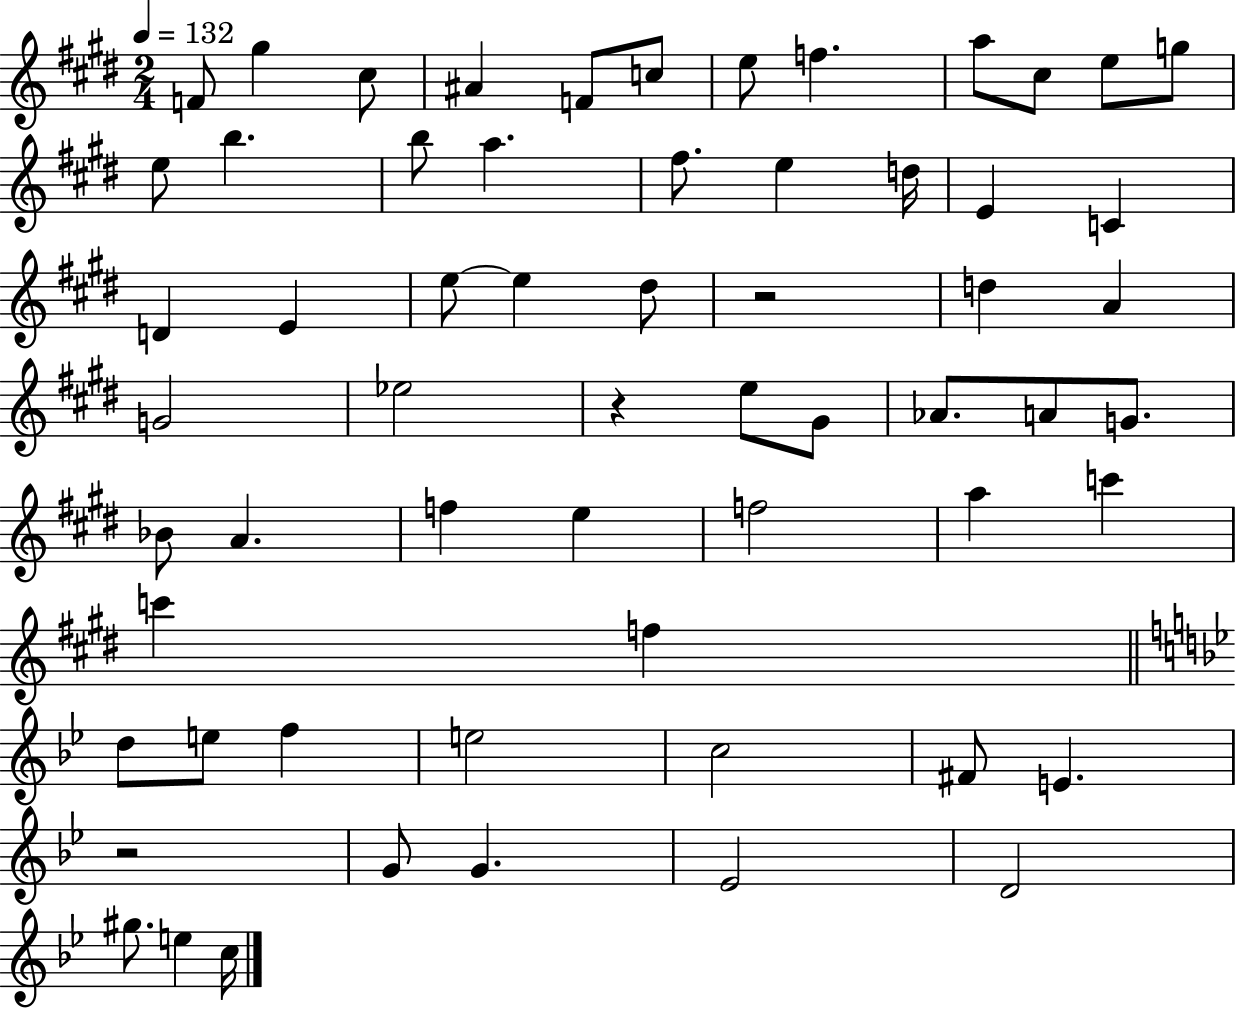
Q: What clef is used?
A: treble